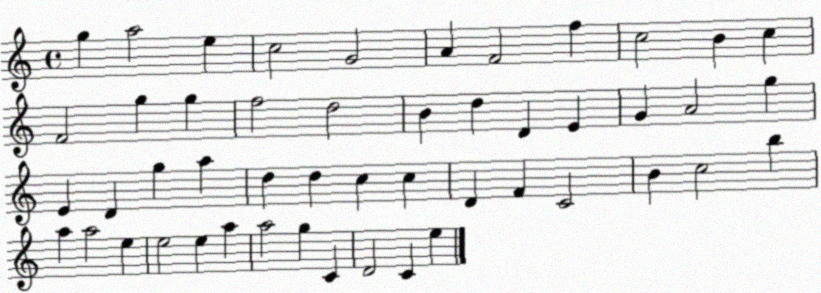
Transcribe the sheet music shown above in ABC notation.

X:1
T:
M:C
L:1/8
K:C
g2 a4 e2 | c4 G4 | A2 F4 f2 | c4 B2 c2 |
F4 g2 g2 | f4 d4 | B2 d2 D2 E2 | G2 A4 g2 |
E2 D2 g2 a2 | d2 d2 c2 c2 | D2 F2 C4 | B2 c4 b2 |
a2 a4 e2 | e4 e2 a2 | a4 g2 C2 | D4 C2 e2 |]